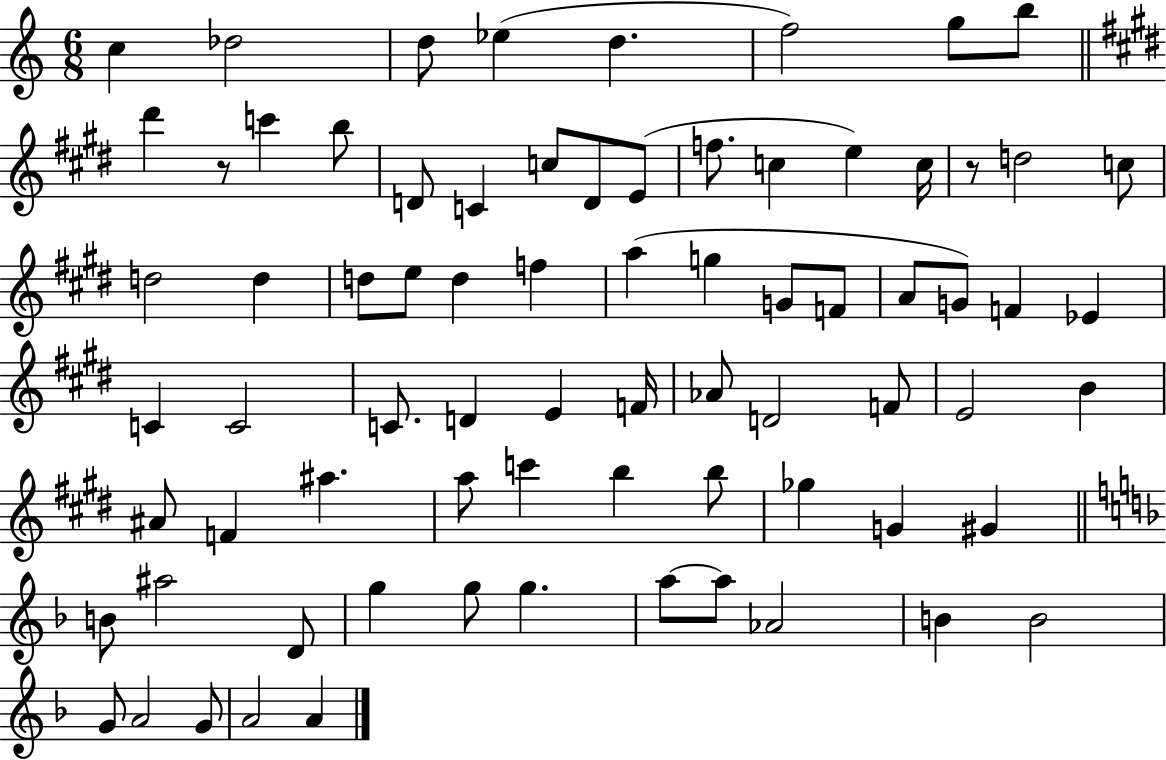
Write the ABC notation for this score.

X:1
T:
M:6/8
L:1/8
K:C
c2 _d4 | d (_e2 d3 | f4) g b ||
K:E
d'2 z =c'2 b | =D =C2 =c =D (E | =f3/2 =c2 e2) =c/2 | z =d4 =c |
=d4 =d2 | =d e =d2 =f2 | (a2 =g2 =G =F | A =G) =F2 _E2 |
=C2 =C4 | =C3/2 =D2 E2 =F/2 | _A =D4 =F | E4 B2 |
^A =F2 ^a3 | a =c'2 b2 b | _g2 =G2 ^G2 ||
K:F
=B ^a4 D | g2 g g3 | a- a _A4 | =B2 =B4 |
G A4 G | A4 A2 |]